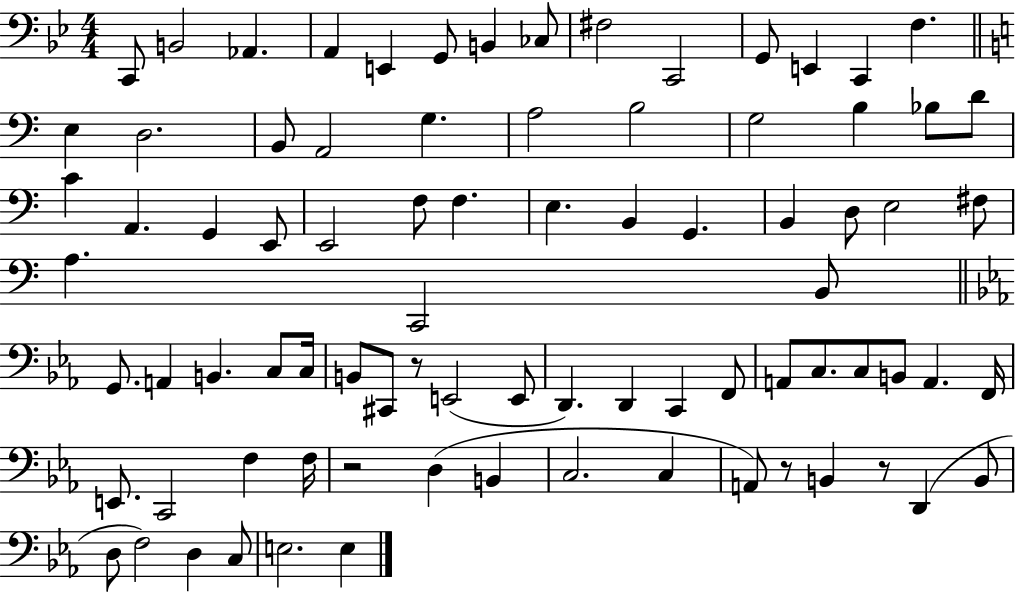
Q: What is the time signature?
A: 4/4